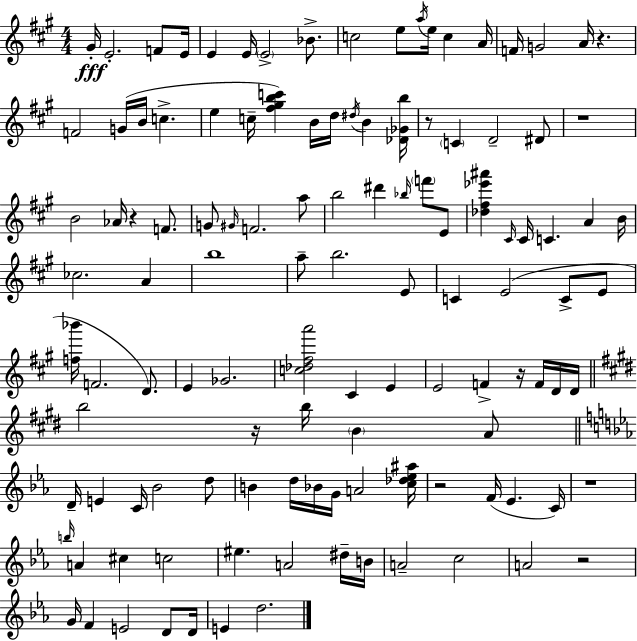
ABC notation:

X:1
T:
M:4/4
L:1/8
K:A
!fff!.G/2 .E6 =F E/2 | E2 E/2 !accent!E4 !accent!_B3/2 | =c4 e {/a/2} e/2 =c2 A/2 | =F/2 =G4 A/2 z3 |
=F4 (=G/2 B/2 !accent!=c3 | e2 !tenuto!=c/2 [fgb=c']2) B/2 d/2 {/^d/2} B2 [_D_Gb]/2 | z =C2 !tenuto!D4 ^D | z8 |
B4 _A/2 z2 =F3/2 | =G {^G/2} =F6 a | b4 ^d'2 {_b/2} =f' E | [_df_e'^a']2 {C/2} C/2 =C3 =A2 B/2 |
_c6 A2 | b8 | !tenuto!a b6 E | =C2 (E4 !accent!=C E |
[=f_b']/2 =F6 D3/2) | E2 _G6 | [=c_dfa']4 ^C2 E2 | E4 !accent!=F2 z/2 =F/2 D/2 D/2 ||
K:E
b4 z/2 b/2 B2 A ||
K:Eb
!tenuto!D/2 =E2 C/2 B4 d | =B2 d/2 _B/2 G/2 =A4 [c_de^a]/2 | z4 (F/2 E3 C/2) | z8 |
{=b/2} =A2 ^c2 =c4 | ^e3 =A4 !tenuto!^d/2 =B/2 | !tenuto!=A4 c4 | =A4 z4 |
G/2 F2 =E4 D D/2 | =E2 d6 |]